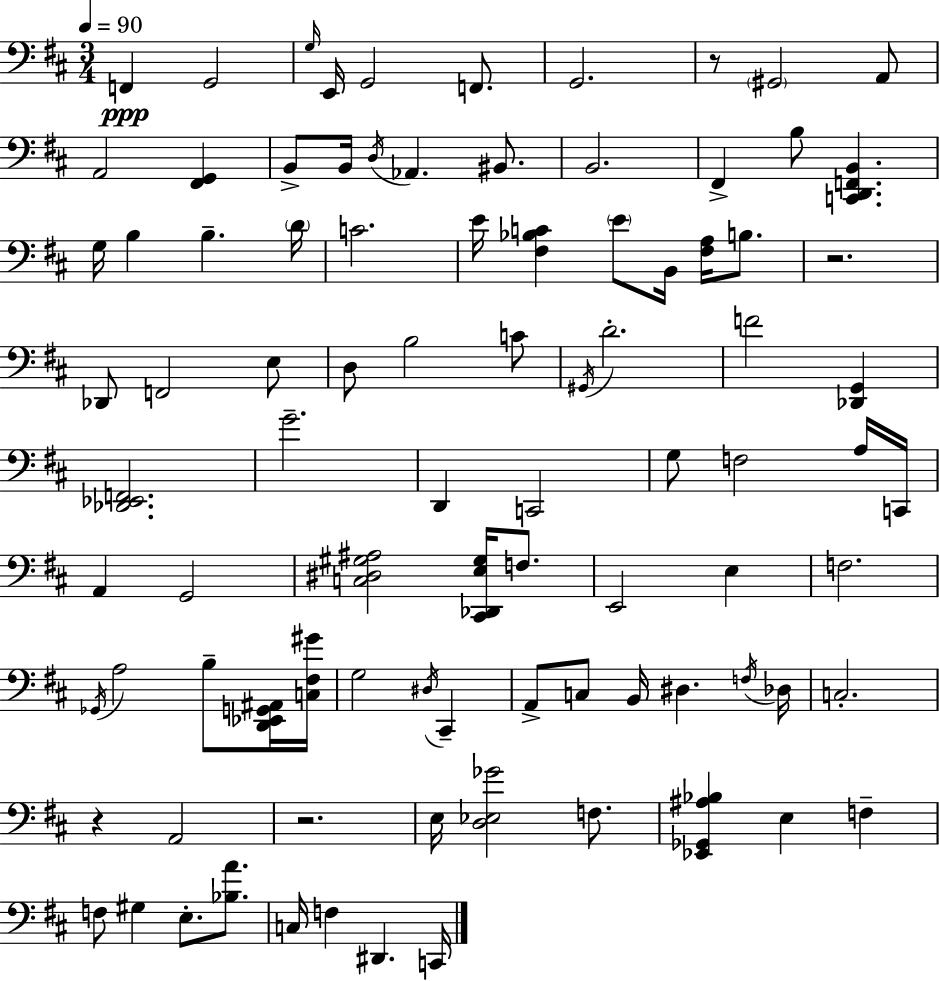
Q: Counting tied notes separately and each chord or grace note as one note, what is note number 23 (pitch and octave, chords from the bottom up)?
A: B3